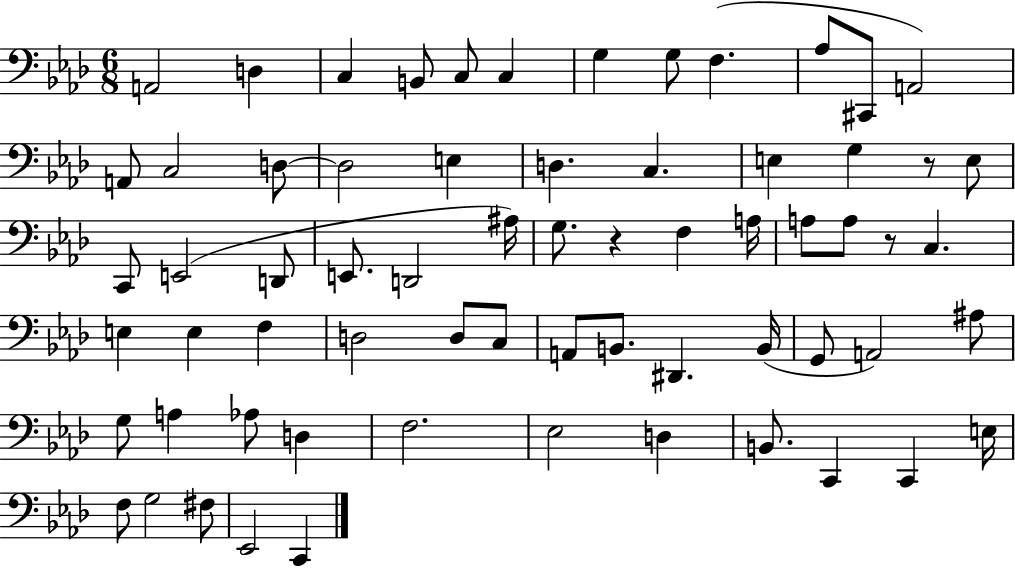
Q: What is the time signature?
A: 6/8